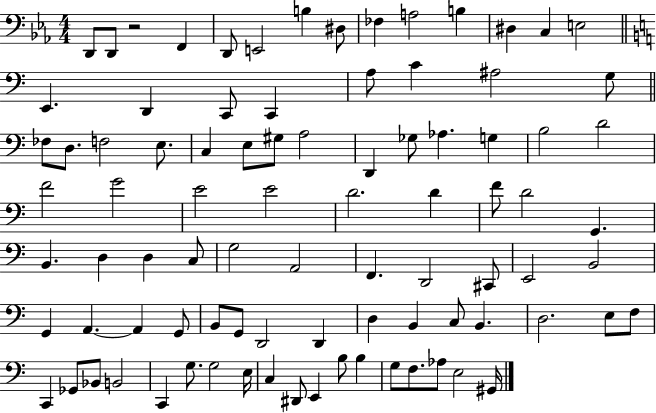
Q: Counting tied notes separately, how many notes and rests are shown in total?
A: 89